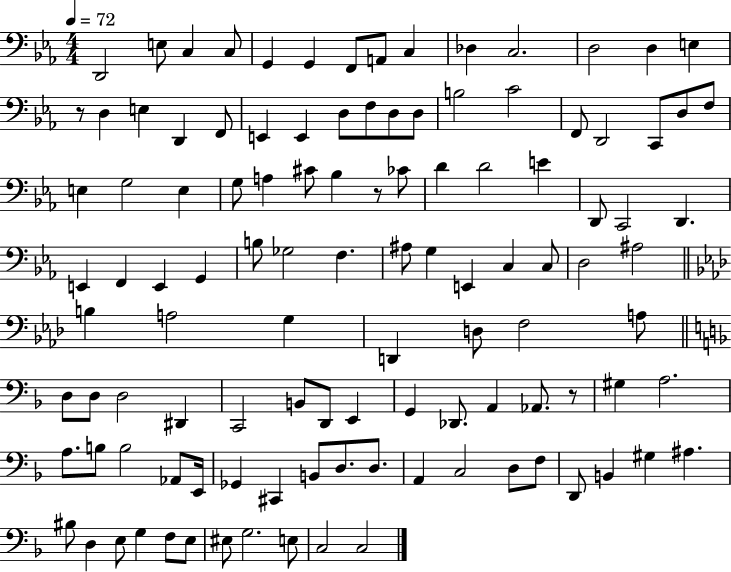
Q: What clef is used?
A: bass